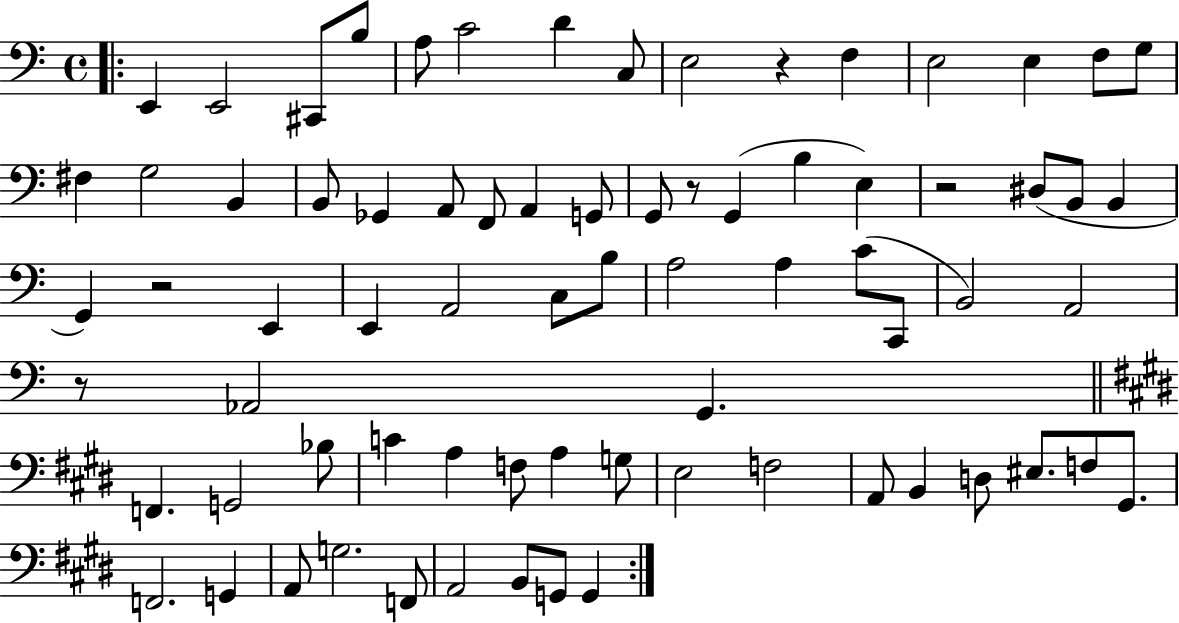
E2/q E2/h C#2/e B3/e A3/e C4/h D4/q C3/e E3/h R/q F3/q E3/h E3/q F3/e G3/e F#3/q G3/h B2/q B2/e Gb2/q A2/e F2/e A2/q G2/e G2/e R/e G2/q B3/q E3/q R/h D#3/e B2/e B2/q G2/q R/h E2/q E2/q A2/h C3/e B3/e A3/h A3/q C4/e C2/e B2/h A2/h R/e Ab2/h G2/q. F2/q. G2/h Bb3/e C4/q A3/q F3/e A3/q G3/e E3/h F3/h A2/e B2/q D3/e E#3/e. F3/e G#2/e. F2/h. G2/q A2/e G3/h. F2/e A2/h B2/e G2/e G2/q